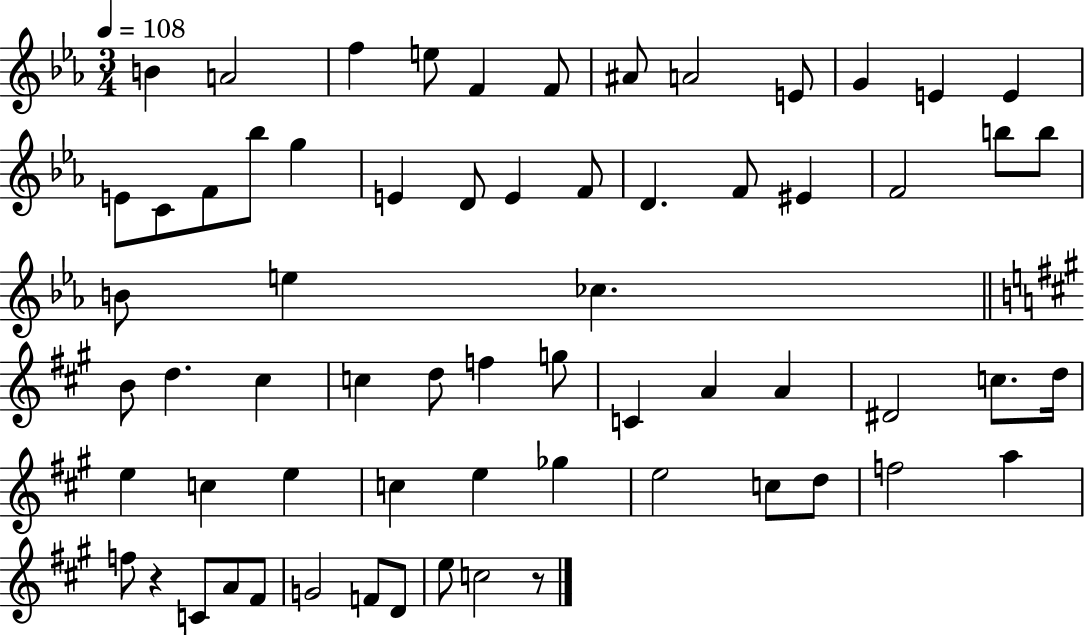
B4/q A4/h F5/q E5/e F4/q F4/e A#4/e A4/h E4/e G4/q E4/q E4/q E4/e C4/e F4/e Bb5/e G5/q E4/q D4/e E4/q F4/e D4/q. F4/e E#4/q F4/h B5/e B5/e B4/e E5/q Cb5/q. B4/e D5/q. C#5/q C5/q D5/e F5/q G5/e C4/q A4/q A4/q D#4/h C5/e. D5/s E5/q C5/q E5/q C5/q E5/q Gb5/q E5/h C5/e D5/e F5/h A5/q F5/e R/q C4/e A4/e F#4/e G4/h F4/e D4/e E5/e C5/h R/e